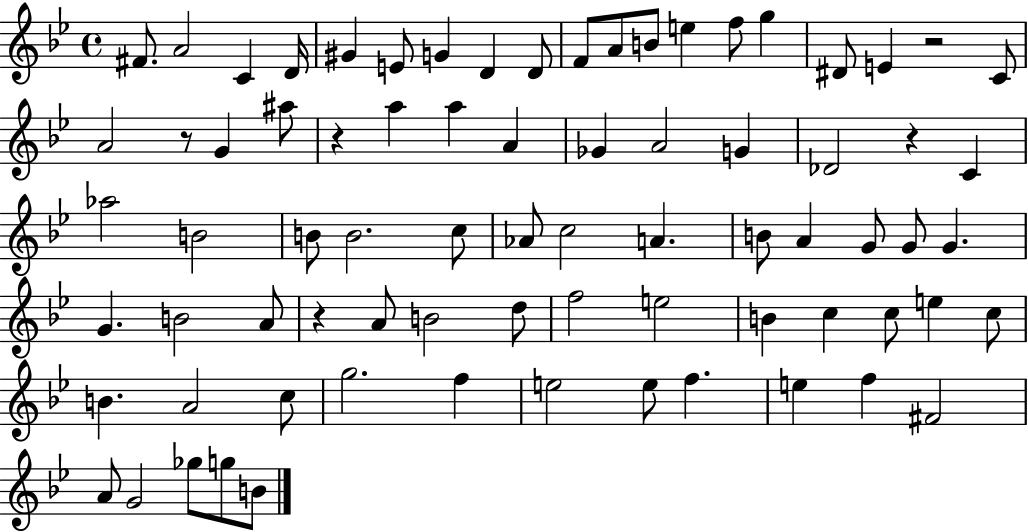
F#4/e. A4/h C4/q D4/s G#4/q E4/e G4/q D4/q D4/e F4/e A4/e B4/e E5/q F5/e G5/q D#4/e E4/q R/h C4/e A4/h R/e G4/q A#5/e R/q A5/q A5/q A4/q Gb4/q A4/h G4/q Db4/h R/q C4/q Ab5/h B4/h B4/e B4/h. C5/e Ab4/e C5/h A4/q. B4/e A4/q G4/e G4/e G4/q. G4/q. B4/h A4/e R/q A4/e B4/h D5/e F5/h E5/h B4/q C5/q C5/e E5/q C5/e B4/q. A4/h C5/e G5/h. F5/q E5/h E5/e F5/q. E5/q F5/q F#4/h A4/e G4/h Gb5/e G5/e B4/e